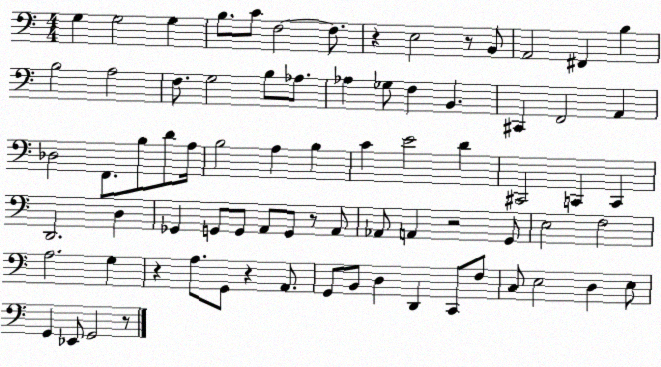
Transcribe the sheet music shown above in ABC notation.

X:1
T:
M:4/4
L:1/8
K:C clef=bass
G,2 G,4 G,2 | B,3/2 C F,4- F,3/2 | z2 E,4 z B,, | A,,4 ^F,,2 B,2 |
B,4 A,4 | F,3/2 G,4 B, _A,3/2 | _A,2 _G, F,2 B,,3 | ^C,,2 F,,4 A,,2 |
_D,4 F,,3/2 B, =D A,/2 | B,4 A,2 B,2 | C2 E4 D2 | ^C,,4 =C,,2 =C,,2 |
D,,6 D,2 | _G,,2 =G,, =G,, A,, =G,, z A,, | _A,, =A,,2 z4 G,, | E,4 F,4 |
A,6 G,2 | z2 A,3/2 G,, z2 A,,3/2 | G,, B,, D,2 D,,2 C,, F, | C, E,4 D,2 E, |
G,,2 _E,, G,,4 z |]